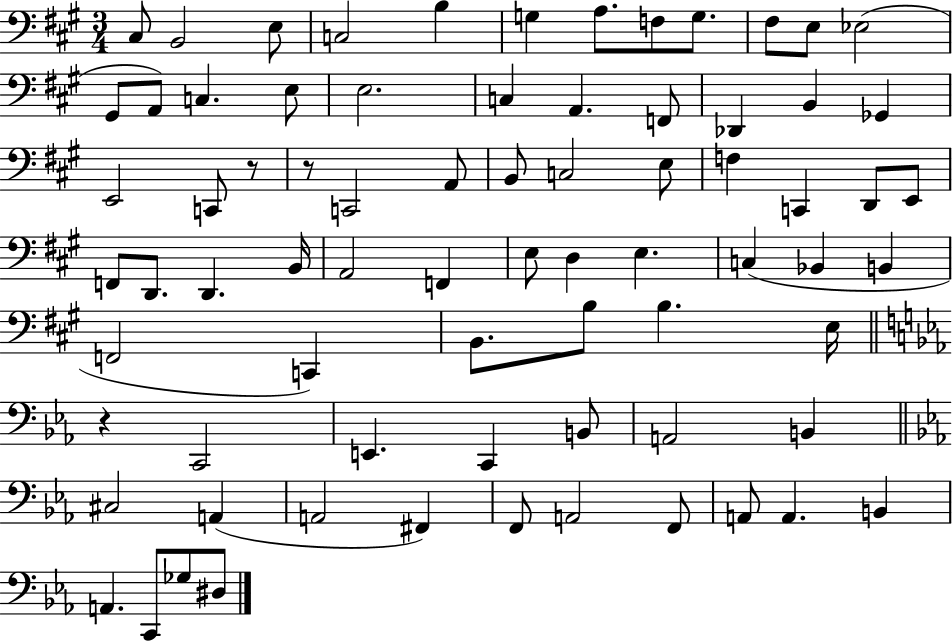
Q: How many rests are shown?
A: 3